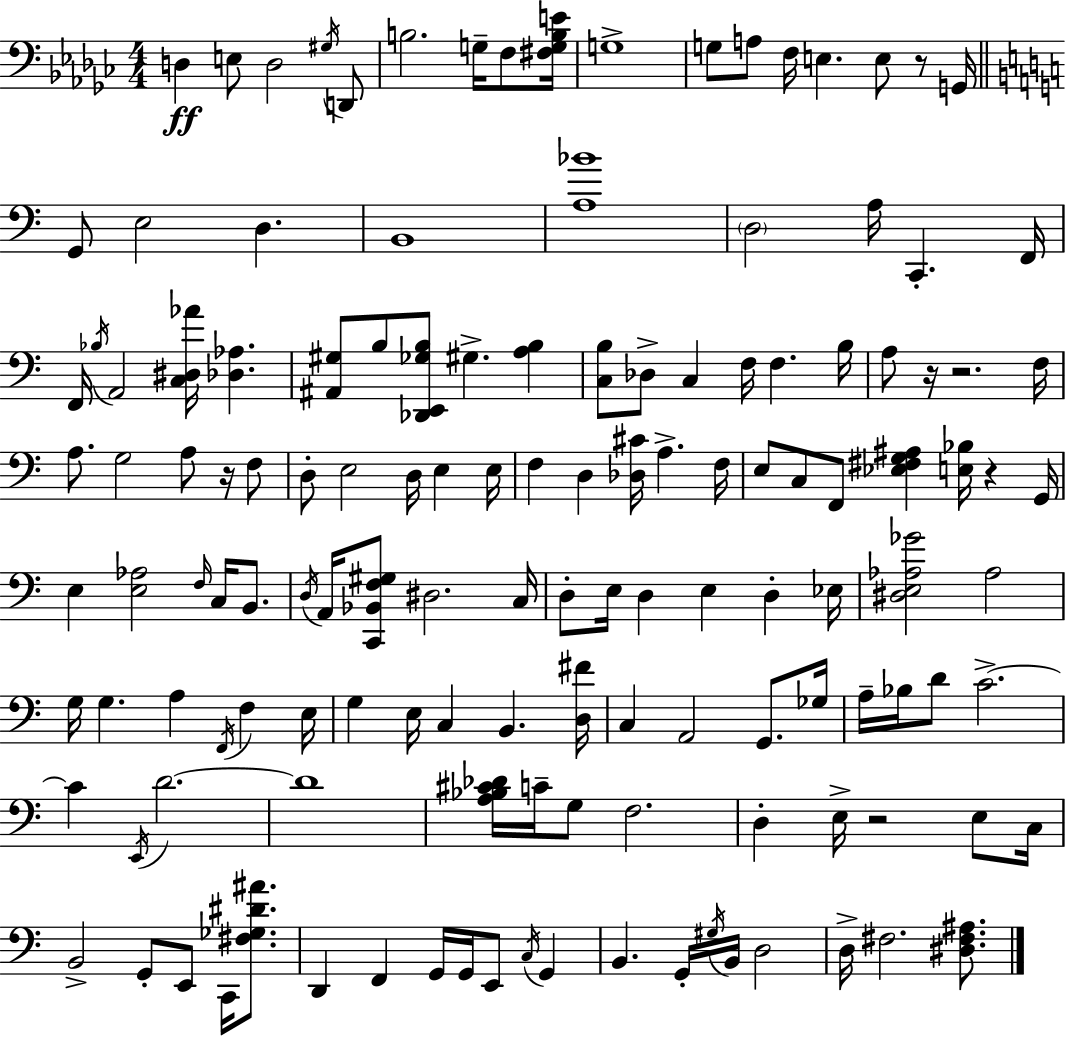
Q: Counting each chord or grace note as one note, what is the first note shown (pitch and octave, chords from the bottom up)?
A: D3